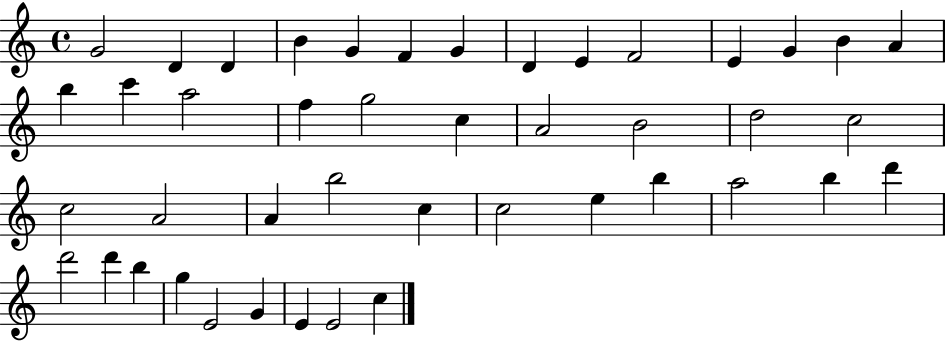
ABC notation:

X:1
T:
M:C
L:1/8
K:C
G4 D2 D2 | B2 G2 F2 G2 | D2 E2 F4 | E2 G2 B2 A2 |
b2 c'2 a4 | f2 g4 c2 | A4 B4 | d4 c4 |
c4 A4 | A2 b4 c2 | c4 e2 b2 | a4 b2 d'2 |
d'4 d'2 b2 | g2 E4 G2 | E2 E4 c2 |]